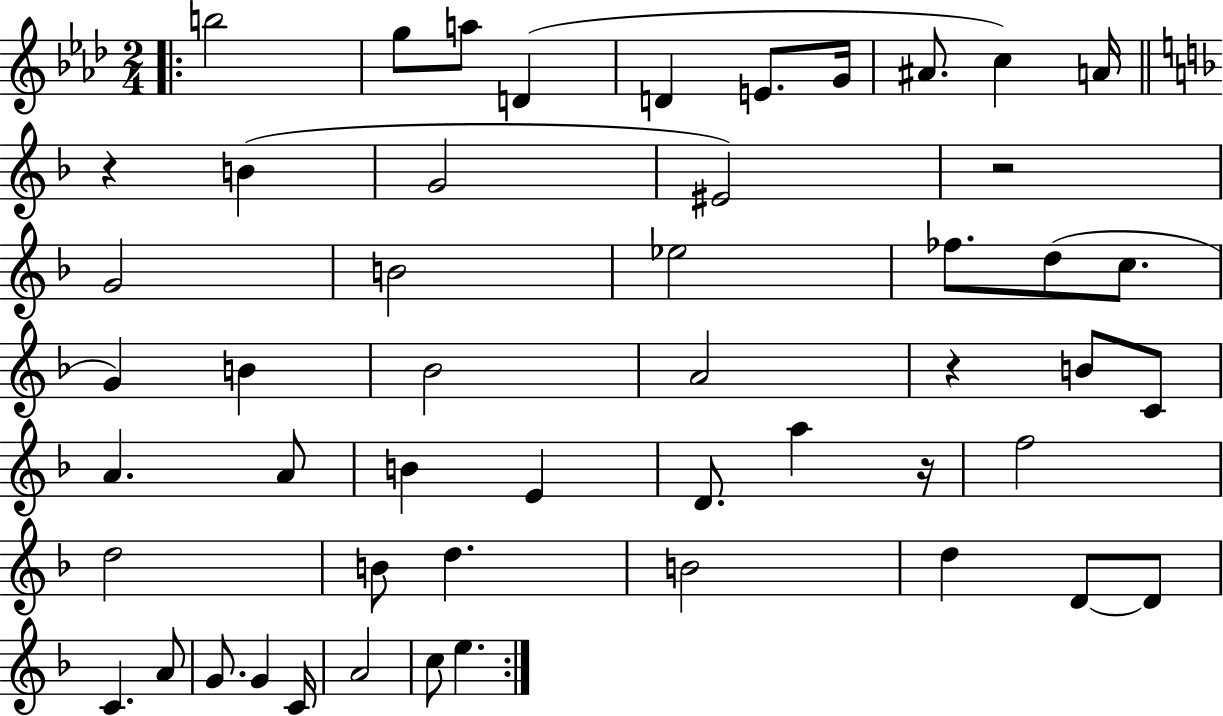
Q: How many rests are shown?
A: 4